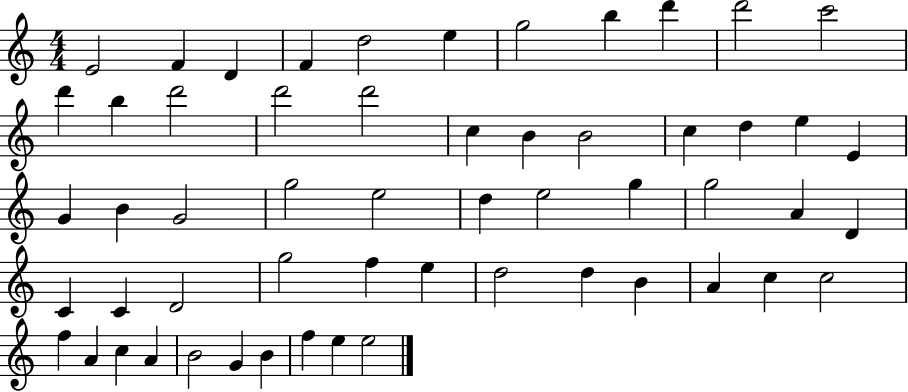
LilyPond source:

{
  \clef treble
  \numericTimeSignature
  \time 4/4
  \key c \major
  e'2 f'4 d'4 | f'4 d''2 e''4 | g''2 b''4 d'''4 | d'''2 c'''2 | \break d'''4 b''4 d'''2 | d'''2 d'''2 | c''4 b'4 b'2 | c''4 d''4 e''4 e'4 | \break g'4 b'4 g'2 | g''2 e''2 | d''4 e''2 g''4 | g''2 a'4 d'4 | \break c'4 c'4 d'2 | g''2 f''4 e''4 | d''2 d''4 b'4 | a'4 c''4 c''2 | \break f''4 a'4 c''4 a'4 | b'2 g'4 b'4 | f''4 e''4 e''2 | \bar "|."
}